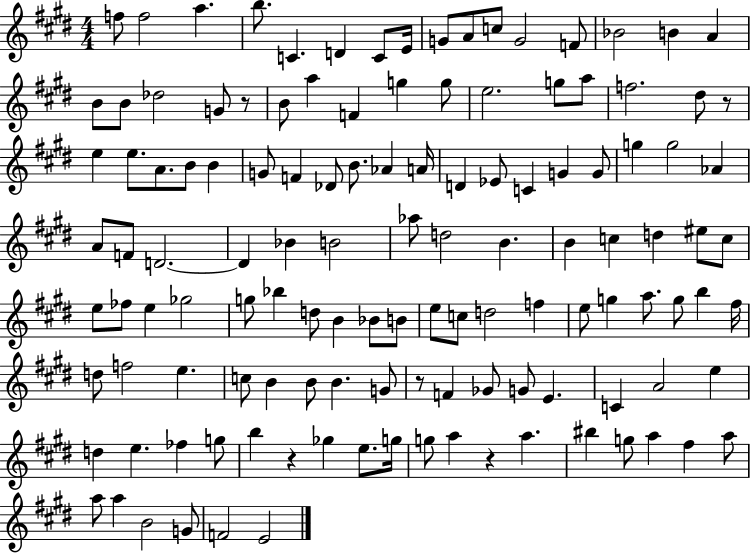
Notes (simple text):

F5/e F5/h A5/q. B5/e. C4/q. D4/q C4/e E4/s G4/e A4/e C5/e G4/h F4/e Bb4/h B4/q A4/q B4/e B4/e Db5/h G4/e R/e B4/e A5/q F4/q G5/q G5/e E5/h. G5/e A5/e F5/h. D#5/e R/e E5/q E5/e. A4/e. B4/e B4/q G4/e F4/q Db4/e B4/e. Ab4/q A4/s D4/q Eb4/e C4/q G4/q G4/e G5/q G5/h Ab4/q A4/e F4/e D4/h. D4/q Bb4/q B4/h Ab5/e D5/h B4/q. B4/q C5/q D5/q E#5/e C5/e E5/e Fb5/e E5/q Gb5/h G5/e Bb5/q D5/e B4/q Bb4/e B4/e E5/e C5/e D5/h F5/q E5/e G5/q A5/e. G5/e B5/q F#5/s D5/e F5/h E5/q. C5/e B4/q B4/e B4/q. G4/e R/e F4/q Gb4/e G4/e E4/q. C4/q A4/h E5/q D5/q E5/q. Fb5/q G5/e B5/q R/q Gb5/q E5/e. G5/s G5/e A5/q R/q A5/q. B#5/q G5/e A5/q F#5/q A5/e A5/e A5/q B4/h G4/e F4/h E4/h